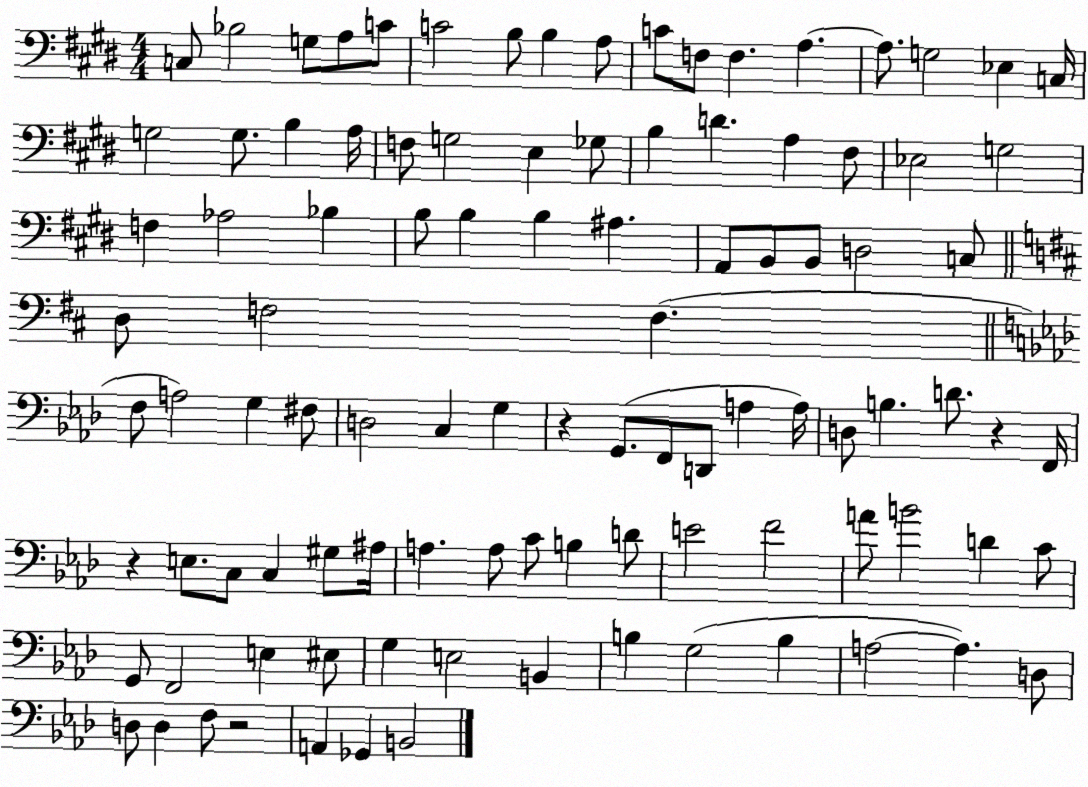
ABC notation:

X:1
T:
M:4/4
L:1/8
K:E clef=bass
=C, _B,4 =G, A, =C | =C4 B, B,2 A, | =C =F, =F,3 A,3- | A,3/2 =G,4 _E,2 =C,/2 |
=G,4 =G,3/2 B,2 A,/2 | =F, =G,4 E,2 _G, | B,2 =D3 A,2 F, | _E,4 =G,4 |
=F,2 _A,4 _B,2 | B, B,2 B,2 ^A,3 | A,, B,, B,, =D,4 =C, ||
K:Bm clef=bass
D, =F,4 (=F,3 ||
K:Ab clef=bass
F, =A,4) G,2 ^F, | =D,4 C,2 G,2 | z2 (G,,3/2 F,, =D,, =A,2 =A,/2) | =D, =B,3 =D3/2 z2 F,,/2 |
z2 =E,3/2 C, C,2 ^G, ^A,/2 | =A,3 =A, C =B,2 =D | =E4 F4 | =A =B4 =D2 C |
G,, F,,4 =E,2 ^E, | G,2 =E,4 =B,,2 | =B,2 (G,4 =B,2 | =A,4- =A,3) =D, |
=D, =D,2 F, z4 | =A,,2 _G,,2 =B,,4 |]